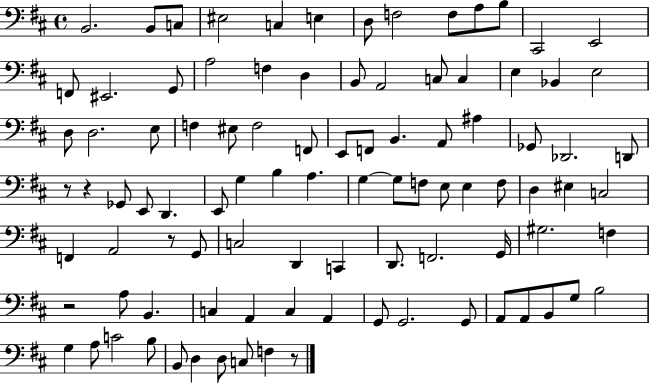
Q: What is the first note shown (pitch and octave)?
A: B2